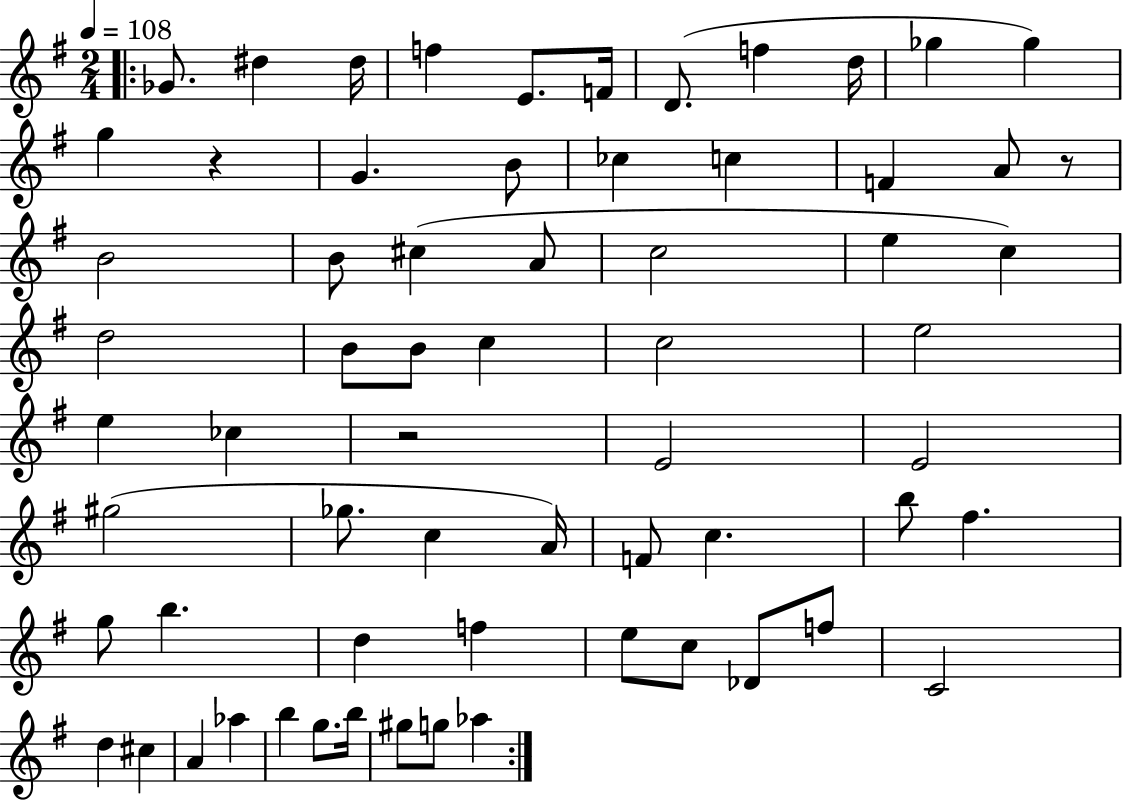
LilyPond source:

{
  \clef treble
  \numericTimeSignature
  \time 2/4
  \key g \major
  \tempo 4 = 108
  \repeat volta 2 { \bar ".|:" ges'8. dis''4 dis''16 | f''4 e'8. f'16 | d'8.( f''4 d''16 | ges''4 ges''4) | \break g''4 r4 | g'4. b'8 | ces''4 c''4 | f'4 a'8 r8 | \break b'2 | b'8 cis''4( a'8 | c''2 | e''4 c''4) | \break d''2 | b'8 b'8 c''4 | c''2 | e''2 | \break e''4 ces''4 | r2 | e'2 | e'2 | \break gis''2( | ges''8. c''4 a'16) | f'8 c''4. | b''8 fis''4. | \break g''8 b''4. | d''4 f''4 | e''8 c''8 des'8 f''8 | c'2 | \break d''4 cis''4 | a'4 aes''4 | b''4 g''8. b''16 | gis''8 g''8 aes''4 | \break }
}